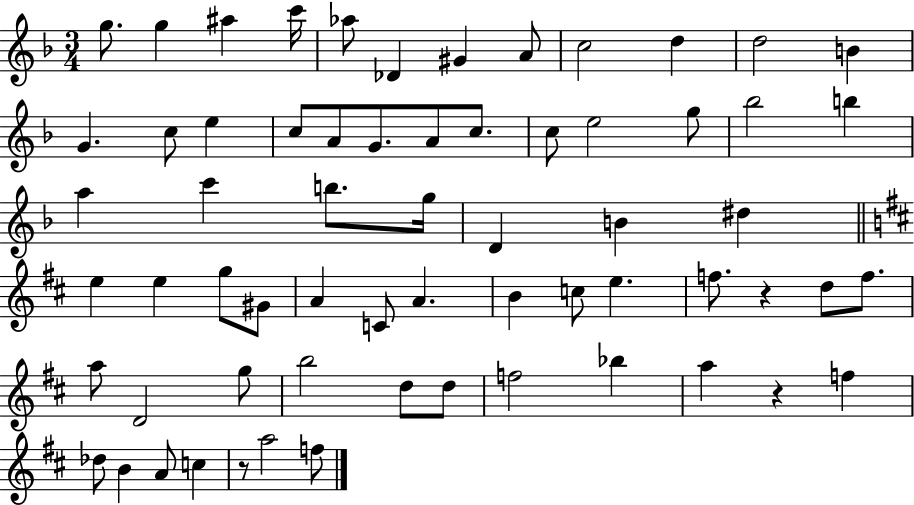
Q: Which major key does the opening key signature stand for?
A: F major